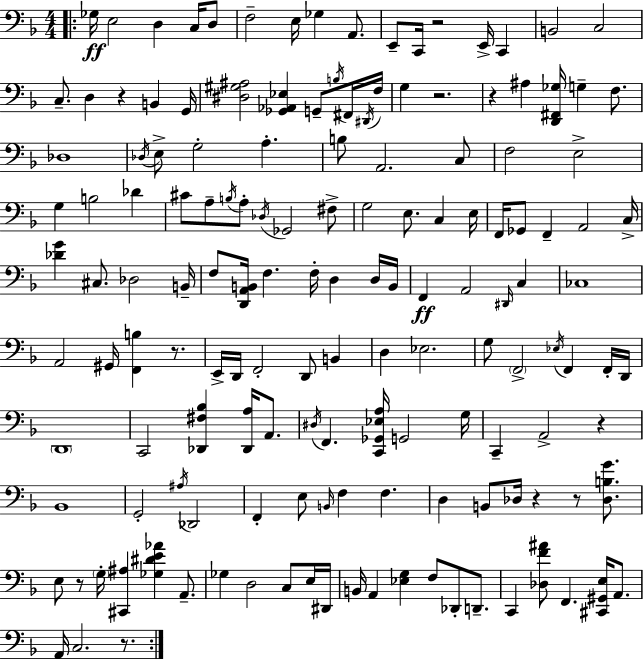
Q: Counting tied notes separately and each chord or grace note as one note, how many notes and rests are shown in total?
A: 150